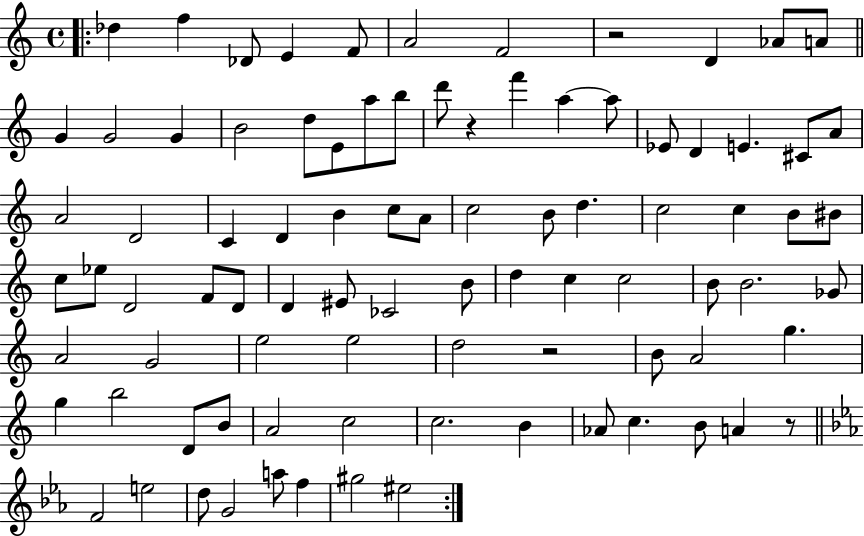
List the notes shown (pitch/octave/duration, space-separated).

Db5/q F5/q Db4/e E4/q F4/e A4/h F4/h R/h D4/q Ab4/e A4/e G4/q G4/h G4/q B4/h D5/e E4/e A5/e B5/e D6/e R/q F6/q A5/q A5/e Eb4/e D4/q E4/q. C#4/e A4/e A4/h D4/h C4/q D4/q B4/q C5/e A4/e C5/h B4/e D5/q. C5/h C5/q B4/e B#4/e C5/e Eb5/e D4/h F4/e D4/e D4/q E#4/e Cb4/h B4/e D5/q C5/q C5/h B4/e B4/h. Gb4/e A4/h G4/h E5/h E5/h D5/h R/h B4/e A4/h G5/q. G5/q B5/h D4/e B4/e A4/h C5/h C5/h. B4/q Ab4/e C5/q. B4/e A4/q R/e F4/h E5/h D5/e G4/h A5/e F5/q G#5/h E#5/h